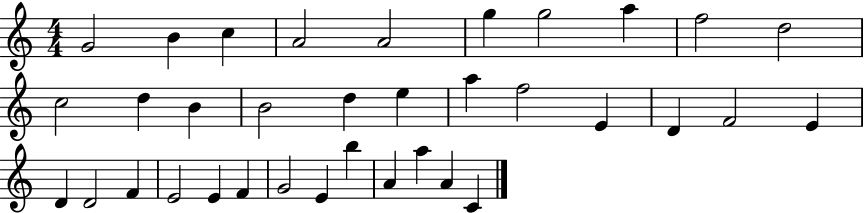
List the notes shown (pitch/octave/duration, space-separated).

G4/h B4/q C5/q A4/h A4/h G5/q G5/h A5/q F5/h D5/h C5/h D5/q B4/q B4/h D5/q E5/q A5/q F5/h E4/q D4/q F4/h E4/q D4/q D4/h F4/q E4/h E4/q F4/q G4/h E4/q B5/q A4/q A5/q A4/q C4/q